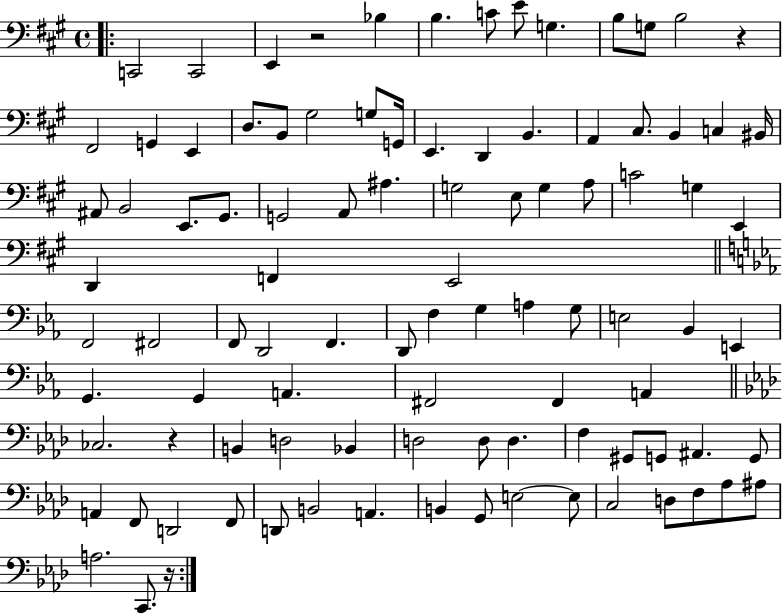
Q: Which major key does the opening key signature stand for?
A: A major